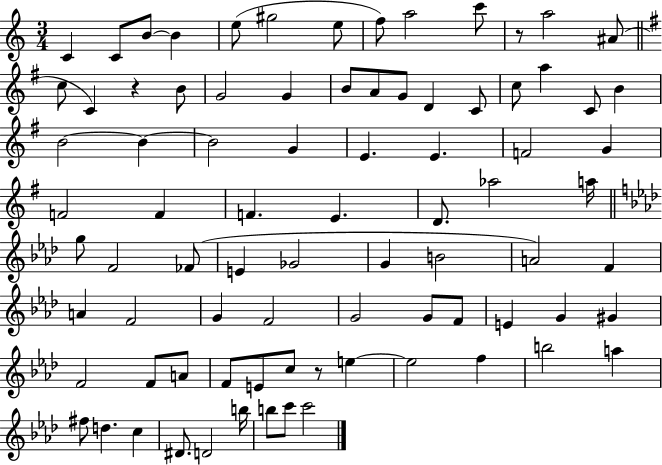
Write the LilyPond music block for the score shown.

{
  \clef treble
  \numericTimeSignature
  \time 3/4
  \key c \major
  c'4 c'8 b'8~ b'4 | e''8( gis''2 e''8 | f''8) a''2 c'''8 | r8 a''2 ais'8( | \break \bar "||" \break \key g \major c''8 c'4) r4 b'8 | g'2 g'4 | b'8 a'8 g'8 d'4 c'8 | c''8 a''4 c'8 b'4 | \break b'2~ b'4~ | b'2 g'4 | e'4. e'4. | f'2 g'4 | \break f'2 f'4 | f'4. e'4. | d'8. aes''2 a''16 | \bar "||" \break \key aes \major g''8 f'2 fes'8( | e'4 ges'2 | g'4 b'2 | a'2) f'4 | \break a'4 f'2 | g'4 f'2 | g'2 g'8 f'8 | e'4 g'4 gis'4 | \break f'2 f'8 a'8 | f'8 e'8 c''8 r8 e''4~ | e''2 f''4 | b''2 a''4 | \break fis''8 d''4. c''4 | dis'8. d'2 b''16 | b''8 c'''8 c'''2 | \bar "|."
}